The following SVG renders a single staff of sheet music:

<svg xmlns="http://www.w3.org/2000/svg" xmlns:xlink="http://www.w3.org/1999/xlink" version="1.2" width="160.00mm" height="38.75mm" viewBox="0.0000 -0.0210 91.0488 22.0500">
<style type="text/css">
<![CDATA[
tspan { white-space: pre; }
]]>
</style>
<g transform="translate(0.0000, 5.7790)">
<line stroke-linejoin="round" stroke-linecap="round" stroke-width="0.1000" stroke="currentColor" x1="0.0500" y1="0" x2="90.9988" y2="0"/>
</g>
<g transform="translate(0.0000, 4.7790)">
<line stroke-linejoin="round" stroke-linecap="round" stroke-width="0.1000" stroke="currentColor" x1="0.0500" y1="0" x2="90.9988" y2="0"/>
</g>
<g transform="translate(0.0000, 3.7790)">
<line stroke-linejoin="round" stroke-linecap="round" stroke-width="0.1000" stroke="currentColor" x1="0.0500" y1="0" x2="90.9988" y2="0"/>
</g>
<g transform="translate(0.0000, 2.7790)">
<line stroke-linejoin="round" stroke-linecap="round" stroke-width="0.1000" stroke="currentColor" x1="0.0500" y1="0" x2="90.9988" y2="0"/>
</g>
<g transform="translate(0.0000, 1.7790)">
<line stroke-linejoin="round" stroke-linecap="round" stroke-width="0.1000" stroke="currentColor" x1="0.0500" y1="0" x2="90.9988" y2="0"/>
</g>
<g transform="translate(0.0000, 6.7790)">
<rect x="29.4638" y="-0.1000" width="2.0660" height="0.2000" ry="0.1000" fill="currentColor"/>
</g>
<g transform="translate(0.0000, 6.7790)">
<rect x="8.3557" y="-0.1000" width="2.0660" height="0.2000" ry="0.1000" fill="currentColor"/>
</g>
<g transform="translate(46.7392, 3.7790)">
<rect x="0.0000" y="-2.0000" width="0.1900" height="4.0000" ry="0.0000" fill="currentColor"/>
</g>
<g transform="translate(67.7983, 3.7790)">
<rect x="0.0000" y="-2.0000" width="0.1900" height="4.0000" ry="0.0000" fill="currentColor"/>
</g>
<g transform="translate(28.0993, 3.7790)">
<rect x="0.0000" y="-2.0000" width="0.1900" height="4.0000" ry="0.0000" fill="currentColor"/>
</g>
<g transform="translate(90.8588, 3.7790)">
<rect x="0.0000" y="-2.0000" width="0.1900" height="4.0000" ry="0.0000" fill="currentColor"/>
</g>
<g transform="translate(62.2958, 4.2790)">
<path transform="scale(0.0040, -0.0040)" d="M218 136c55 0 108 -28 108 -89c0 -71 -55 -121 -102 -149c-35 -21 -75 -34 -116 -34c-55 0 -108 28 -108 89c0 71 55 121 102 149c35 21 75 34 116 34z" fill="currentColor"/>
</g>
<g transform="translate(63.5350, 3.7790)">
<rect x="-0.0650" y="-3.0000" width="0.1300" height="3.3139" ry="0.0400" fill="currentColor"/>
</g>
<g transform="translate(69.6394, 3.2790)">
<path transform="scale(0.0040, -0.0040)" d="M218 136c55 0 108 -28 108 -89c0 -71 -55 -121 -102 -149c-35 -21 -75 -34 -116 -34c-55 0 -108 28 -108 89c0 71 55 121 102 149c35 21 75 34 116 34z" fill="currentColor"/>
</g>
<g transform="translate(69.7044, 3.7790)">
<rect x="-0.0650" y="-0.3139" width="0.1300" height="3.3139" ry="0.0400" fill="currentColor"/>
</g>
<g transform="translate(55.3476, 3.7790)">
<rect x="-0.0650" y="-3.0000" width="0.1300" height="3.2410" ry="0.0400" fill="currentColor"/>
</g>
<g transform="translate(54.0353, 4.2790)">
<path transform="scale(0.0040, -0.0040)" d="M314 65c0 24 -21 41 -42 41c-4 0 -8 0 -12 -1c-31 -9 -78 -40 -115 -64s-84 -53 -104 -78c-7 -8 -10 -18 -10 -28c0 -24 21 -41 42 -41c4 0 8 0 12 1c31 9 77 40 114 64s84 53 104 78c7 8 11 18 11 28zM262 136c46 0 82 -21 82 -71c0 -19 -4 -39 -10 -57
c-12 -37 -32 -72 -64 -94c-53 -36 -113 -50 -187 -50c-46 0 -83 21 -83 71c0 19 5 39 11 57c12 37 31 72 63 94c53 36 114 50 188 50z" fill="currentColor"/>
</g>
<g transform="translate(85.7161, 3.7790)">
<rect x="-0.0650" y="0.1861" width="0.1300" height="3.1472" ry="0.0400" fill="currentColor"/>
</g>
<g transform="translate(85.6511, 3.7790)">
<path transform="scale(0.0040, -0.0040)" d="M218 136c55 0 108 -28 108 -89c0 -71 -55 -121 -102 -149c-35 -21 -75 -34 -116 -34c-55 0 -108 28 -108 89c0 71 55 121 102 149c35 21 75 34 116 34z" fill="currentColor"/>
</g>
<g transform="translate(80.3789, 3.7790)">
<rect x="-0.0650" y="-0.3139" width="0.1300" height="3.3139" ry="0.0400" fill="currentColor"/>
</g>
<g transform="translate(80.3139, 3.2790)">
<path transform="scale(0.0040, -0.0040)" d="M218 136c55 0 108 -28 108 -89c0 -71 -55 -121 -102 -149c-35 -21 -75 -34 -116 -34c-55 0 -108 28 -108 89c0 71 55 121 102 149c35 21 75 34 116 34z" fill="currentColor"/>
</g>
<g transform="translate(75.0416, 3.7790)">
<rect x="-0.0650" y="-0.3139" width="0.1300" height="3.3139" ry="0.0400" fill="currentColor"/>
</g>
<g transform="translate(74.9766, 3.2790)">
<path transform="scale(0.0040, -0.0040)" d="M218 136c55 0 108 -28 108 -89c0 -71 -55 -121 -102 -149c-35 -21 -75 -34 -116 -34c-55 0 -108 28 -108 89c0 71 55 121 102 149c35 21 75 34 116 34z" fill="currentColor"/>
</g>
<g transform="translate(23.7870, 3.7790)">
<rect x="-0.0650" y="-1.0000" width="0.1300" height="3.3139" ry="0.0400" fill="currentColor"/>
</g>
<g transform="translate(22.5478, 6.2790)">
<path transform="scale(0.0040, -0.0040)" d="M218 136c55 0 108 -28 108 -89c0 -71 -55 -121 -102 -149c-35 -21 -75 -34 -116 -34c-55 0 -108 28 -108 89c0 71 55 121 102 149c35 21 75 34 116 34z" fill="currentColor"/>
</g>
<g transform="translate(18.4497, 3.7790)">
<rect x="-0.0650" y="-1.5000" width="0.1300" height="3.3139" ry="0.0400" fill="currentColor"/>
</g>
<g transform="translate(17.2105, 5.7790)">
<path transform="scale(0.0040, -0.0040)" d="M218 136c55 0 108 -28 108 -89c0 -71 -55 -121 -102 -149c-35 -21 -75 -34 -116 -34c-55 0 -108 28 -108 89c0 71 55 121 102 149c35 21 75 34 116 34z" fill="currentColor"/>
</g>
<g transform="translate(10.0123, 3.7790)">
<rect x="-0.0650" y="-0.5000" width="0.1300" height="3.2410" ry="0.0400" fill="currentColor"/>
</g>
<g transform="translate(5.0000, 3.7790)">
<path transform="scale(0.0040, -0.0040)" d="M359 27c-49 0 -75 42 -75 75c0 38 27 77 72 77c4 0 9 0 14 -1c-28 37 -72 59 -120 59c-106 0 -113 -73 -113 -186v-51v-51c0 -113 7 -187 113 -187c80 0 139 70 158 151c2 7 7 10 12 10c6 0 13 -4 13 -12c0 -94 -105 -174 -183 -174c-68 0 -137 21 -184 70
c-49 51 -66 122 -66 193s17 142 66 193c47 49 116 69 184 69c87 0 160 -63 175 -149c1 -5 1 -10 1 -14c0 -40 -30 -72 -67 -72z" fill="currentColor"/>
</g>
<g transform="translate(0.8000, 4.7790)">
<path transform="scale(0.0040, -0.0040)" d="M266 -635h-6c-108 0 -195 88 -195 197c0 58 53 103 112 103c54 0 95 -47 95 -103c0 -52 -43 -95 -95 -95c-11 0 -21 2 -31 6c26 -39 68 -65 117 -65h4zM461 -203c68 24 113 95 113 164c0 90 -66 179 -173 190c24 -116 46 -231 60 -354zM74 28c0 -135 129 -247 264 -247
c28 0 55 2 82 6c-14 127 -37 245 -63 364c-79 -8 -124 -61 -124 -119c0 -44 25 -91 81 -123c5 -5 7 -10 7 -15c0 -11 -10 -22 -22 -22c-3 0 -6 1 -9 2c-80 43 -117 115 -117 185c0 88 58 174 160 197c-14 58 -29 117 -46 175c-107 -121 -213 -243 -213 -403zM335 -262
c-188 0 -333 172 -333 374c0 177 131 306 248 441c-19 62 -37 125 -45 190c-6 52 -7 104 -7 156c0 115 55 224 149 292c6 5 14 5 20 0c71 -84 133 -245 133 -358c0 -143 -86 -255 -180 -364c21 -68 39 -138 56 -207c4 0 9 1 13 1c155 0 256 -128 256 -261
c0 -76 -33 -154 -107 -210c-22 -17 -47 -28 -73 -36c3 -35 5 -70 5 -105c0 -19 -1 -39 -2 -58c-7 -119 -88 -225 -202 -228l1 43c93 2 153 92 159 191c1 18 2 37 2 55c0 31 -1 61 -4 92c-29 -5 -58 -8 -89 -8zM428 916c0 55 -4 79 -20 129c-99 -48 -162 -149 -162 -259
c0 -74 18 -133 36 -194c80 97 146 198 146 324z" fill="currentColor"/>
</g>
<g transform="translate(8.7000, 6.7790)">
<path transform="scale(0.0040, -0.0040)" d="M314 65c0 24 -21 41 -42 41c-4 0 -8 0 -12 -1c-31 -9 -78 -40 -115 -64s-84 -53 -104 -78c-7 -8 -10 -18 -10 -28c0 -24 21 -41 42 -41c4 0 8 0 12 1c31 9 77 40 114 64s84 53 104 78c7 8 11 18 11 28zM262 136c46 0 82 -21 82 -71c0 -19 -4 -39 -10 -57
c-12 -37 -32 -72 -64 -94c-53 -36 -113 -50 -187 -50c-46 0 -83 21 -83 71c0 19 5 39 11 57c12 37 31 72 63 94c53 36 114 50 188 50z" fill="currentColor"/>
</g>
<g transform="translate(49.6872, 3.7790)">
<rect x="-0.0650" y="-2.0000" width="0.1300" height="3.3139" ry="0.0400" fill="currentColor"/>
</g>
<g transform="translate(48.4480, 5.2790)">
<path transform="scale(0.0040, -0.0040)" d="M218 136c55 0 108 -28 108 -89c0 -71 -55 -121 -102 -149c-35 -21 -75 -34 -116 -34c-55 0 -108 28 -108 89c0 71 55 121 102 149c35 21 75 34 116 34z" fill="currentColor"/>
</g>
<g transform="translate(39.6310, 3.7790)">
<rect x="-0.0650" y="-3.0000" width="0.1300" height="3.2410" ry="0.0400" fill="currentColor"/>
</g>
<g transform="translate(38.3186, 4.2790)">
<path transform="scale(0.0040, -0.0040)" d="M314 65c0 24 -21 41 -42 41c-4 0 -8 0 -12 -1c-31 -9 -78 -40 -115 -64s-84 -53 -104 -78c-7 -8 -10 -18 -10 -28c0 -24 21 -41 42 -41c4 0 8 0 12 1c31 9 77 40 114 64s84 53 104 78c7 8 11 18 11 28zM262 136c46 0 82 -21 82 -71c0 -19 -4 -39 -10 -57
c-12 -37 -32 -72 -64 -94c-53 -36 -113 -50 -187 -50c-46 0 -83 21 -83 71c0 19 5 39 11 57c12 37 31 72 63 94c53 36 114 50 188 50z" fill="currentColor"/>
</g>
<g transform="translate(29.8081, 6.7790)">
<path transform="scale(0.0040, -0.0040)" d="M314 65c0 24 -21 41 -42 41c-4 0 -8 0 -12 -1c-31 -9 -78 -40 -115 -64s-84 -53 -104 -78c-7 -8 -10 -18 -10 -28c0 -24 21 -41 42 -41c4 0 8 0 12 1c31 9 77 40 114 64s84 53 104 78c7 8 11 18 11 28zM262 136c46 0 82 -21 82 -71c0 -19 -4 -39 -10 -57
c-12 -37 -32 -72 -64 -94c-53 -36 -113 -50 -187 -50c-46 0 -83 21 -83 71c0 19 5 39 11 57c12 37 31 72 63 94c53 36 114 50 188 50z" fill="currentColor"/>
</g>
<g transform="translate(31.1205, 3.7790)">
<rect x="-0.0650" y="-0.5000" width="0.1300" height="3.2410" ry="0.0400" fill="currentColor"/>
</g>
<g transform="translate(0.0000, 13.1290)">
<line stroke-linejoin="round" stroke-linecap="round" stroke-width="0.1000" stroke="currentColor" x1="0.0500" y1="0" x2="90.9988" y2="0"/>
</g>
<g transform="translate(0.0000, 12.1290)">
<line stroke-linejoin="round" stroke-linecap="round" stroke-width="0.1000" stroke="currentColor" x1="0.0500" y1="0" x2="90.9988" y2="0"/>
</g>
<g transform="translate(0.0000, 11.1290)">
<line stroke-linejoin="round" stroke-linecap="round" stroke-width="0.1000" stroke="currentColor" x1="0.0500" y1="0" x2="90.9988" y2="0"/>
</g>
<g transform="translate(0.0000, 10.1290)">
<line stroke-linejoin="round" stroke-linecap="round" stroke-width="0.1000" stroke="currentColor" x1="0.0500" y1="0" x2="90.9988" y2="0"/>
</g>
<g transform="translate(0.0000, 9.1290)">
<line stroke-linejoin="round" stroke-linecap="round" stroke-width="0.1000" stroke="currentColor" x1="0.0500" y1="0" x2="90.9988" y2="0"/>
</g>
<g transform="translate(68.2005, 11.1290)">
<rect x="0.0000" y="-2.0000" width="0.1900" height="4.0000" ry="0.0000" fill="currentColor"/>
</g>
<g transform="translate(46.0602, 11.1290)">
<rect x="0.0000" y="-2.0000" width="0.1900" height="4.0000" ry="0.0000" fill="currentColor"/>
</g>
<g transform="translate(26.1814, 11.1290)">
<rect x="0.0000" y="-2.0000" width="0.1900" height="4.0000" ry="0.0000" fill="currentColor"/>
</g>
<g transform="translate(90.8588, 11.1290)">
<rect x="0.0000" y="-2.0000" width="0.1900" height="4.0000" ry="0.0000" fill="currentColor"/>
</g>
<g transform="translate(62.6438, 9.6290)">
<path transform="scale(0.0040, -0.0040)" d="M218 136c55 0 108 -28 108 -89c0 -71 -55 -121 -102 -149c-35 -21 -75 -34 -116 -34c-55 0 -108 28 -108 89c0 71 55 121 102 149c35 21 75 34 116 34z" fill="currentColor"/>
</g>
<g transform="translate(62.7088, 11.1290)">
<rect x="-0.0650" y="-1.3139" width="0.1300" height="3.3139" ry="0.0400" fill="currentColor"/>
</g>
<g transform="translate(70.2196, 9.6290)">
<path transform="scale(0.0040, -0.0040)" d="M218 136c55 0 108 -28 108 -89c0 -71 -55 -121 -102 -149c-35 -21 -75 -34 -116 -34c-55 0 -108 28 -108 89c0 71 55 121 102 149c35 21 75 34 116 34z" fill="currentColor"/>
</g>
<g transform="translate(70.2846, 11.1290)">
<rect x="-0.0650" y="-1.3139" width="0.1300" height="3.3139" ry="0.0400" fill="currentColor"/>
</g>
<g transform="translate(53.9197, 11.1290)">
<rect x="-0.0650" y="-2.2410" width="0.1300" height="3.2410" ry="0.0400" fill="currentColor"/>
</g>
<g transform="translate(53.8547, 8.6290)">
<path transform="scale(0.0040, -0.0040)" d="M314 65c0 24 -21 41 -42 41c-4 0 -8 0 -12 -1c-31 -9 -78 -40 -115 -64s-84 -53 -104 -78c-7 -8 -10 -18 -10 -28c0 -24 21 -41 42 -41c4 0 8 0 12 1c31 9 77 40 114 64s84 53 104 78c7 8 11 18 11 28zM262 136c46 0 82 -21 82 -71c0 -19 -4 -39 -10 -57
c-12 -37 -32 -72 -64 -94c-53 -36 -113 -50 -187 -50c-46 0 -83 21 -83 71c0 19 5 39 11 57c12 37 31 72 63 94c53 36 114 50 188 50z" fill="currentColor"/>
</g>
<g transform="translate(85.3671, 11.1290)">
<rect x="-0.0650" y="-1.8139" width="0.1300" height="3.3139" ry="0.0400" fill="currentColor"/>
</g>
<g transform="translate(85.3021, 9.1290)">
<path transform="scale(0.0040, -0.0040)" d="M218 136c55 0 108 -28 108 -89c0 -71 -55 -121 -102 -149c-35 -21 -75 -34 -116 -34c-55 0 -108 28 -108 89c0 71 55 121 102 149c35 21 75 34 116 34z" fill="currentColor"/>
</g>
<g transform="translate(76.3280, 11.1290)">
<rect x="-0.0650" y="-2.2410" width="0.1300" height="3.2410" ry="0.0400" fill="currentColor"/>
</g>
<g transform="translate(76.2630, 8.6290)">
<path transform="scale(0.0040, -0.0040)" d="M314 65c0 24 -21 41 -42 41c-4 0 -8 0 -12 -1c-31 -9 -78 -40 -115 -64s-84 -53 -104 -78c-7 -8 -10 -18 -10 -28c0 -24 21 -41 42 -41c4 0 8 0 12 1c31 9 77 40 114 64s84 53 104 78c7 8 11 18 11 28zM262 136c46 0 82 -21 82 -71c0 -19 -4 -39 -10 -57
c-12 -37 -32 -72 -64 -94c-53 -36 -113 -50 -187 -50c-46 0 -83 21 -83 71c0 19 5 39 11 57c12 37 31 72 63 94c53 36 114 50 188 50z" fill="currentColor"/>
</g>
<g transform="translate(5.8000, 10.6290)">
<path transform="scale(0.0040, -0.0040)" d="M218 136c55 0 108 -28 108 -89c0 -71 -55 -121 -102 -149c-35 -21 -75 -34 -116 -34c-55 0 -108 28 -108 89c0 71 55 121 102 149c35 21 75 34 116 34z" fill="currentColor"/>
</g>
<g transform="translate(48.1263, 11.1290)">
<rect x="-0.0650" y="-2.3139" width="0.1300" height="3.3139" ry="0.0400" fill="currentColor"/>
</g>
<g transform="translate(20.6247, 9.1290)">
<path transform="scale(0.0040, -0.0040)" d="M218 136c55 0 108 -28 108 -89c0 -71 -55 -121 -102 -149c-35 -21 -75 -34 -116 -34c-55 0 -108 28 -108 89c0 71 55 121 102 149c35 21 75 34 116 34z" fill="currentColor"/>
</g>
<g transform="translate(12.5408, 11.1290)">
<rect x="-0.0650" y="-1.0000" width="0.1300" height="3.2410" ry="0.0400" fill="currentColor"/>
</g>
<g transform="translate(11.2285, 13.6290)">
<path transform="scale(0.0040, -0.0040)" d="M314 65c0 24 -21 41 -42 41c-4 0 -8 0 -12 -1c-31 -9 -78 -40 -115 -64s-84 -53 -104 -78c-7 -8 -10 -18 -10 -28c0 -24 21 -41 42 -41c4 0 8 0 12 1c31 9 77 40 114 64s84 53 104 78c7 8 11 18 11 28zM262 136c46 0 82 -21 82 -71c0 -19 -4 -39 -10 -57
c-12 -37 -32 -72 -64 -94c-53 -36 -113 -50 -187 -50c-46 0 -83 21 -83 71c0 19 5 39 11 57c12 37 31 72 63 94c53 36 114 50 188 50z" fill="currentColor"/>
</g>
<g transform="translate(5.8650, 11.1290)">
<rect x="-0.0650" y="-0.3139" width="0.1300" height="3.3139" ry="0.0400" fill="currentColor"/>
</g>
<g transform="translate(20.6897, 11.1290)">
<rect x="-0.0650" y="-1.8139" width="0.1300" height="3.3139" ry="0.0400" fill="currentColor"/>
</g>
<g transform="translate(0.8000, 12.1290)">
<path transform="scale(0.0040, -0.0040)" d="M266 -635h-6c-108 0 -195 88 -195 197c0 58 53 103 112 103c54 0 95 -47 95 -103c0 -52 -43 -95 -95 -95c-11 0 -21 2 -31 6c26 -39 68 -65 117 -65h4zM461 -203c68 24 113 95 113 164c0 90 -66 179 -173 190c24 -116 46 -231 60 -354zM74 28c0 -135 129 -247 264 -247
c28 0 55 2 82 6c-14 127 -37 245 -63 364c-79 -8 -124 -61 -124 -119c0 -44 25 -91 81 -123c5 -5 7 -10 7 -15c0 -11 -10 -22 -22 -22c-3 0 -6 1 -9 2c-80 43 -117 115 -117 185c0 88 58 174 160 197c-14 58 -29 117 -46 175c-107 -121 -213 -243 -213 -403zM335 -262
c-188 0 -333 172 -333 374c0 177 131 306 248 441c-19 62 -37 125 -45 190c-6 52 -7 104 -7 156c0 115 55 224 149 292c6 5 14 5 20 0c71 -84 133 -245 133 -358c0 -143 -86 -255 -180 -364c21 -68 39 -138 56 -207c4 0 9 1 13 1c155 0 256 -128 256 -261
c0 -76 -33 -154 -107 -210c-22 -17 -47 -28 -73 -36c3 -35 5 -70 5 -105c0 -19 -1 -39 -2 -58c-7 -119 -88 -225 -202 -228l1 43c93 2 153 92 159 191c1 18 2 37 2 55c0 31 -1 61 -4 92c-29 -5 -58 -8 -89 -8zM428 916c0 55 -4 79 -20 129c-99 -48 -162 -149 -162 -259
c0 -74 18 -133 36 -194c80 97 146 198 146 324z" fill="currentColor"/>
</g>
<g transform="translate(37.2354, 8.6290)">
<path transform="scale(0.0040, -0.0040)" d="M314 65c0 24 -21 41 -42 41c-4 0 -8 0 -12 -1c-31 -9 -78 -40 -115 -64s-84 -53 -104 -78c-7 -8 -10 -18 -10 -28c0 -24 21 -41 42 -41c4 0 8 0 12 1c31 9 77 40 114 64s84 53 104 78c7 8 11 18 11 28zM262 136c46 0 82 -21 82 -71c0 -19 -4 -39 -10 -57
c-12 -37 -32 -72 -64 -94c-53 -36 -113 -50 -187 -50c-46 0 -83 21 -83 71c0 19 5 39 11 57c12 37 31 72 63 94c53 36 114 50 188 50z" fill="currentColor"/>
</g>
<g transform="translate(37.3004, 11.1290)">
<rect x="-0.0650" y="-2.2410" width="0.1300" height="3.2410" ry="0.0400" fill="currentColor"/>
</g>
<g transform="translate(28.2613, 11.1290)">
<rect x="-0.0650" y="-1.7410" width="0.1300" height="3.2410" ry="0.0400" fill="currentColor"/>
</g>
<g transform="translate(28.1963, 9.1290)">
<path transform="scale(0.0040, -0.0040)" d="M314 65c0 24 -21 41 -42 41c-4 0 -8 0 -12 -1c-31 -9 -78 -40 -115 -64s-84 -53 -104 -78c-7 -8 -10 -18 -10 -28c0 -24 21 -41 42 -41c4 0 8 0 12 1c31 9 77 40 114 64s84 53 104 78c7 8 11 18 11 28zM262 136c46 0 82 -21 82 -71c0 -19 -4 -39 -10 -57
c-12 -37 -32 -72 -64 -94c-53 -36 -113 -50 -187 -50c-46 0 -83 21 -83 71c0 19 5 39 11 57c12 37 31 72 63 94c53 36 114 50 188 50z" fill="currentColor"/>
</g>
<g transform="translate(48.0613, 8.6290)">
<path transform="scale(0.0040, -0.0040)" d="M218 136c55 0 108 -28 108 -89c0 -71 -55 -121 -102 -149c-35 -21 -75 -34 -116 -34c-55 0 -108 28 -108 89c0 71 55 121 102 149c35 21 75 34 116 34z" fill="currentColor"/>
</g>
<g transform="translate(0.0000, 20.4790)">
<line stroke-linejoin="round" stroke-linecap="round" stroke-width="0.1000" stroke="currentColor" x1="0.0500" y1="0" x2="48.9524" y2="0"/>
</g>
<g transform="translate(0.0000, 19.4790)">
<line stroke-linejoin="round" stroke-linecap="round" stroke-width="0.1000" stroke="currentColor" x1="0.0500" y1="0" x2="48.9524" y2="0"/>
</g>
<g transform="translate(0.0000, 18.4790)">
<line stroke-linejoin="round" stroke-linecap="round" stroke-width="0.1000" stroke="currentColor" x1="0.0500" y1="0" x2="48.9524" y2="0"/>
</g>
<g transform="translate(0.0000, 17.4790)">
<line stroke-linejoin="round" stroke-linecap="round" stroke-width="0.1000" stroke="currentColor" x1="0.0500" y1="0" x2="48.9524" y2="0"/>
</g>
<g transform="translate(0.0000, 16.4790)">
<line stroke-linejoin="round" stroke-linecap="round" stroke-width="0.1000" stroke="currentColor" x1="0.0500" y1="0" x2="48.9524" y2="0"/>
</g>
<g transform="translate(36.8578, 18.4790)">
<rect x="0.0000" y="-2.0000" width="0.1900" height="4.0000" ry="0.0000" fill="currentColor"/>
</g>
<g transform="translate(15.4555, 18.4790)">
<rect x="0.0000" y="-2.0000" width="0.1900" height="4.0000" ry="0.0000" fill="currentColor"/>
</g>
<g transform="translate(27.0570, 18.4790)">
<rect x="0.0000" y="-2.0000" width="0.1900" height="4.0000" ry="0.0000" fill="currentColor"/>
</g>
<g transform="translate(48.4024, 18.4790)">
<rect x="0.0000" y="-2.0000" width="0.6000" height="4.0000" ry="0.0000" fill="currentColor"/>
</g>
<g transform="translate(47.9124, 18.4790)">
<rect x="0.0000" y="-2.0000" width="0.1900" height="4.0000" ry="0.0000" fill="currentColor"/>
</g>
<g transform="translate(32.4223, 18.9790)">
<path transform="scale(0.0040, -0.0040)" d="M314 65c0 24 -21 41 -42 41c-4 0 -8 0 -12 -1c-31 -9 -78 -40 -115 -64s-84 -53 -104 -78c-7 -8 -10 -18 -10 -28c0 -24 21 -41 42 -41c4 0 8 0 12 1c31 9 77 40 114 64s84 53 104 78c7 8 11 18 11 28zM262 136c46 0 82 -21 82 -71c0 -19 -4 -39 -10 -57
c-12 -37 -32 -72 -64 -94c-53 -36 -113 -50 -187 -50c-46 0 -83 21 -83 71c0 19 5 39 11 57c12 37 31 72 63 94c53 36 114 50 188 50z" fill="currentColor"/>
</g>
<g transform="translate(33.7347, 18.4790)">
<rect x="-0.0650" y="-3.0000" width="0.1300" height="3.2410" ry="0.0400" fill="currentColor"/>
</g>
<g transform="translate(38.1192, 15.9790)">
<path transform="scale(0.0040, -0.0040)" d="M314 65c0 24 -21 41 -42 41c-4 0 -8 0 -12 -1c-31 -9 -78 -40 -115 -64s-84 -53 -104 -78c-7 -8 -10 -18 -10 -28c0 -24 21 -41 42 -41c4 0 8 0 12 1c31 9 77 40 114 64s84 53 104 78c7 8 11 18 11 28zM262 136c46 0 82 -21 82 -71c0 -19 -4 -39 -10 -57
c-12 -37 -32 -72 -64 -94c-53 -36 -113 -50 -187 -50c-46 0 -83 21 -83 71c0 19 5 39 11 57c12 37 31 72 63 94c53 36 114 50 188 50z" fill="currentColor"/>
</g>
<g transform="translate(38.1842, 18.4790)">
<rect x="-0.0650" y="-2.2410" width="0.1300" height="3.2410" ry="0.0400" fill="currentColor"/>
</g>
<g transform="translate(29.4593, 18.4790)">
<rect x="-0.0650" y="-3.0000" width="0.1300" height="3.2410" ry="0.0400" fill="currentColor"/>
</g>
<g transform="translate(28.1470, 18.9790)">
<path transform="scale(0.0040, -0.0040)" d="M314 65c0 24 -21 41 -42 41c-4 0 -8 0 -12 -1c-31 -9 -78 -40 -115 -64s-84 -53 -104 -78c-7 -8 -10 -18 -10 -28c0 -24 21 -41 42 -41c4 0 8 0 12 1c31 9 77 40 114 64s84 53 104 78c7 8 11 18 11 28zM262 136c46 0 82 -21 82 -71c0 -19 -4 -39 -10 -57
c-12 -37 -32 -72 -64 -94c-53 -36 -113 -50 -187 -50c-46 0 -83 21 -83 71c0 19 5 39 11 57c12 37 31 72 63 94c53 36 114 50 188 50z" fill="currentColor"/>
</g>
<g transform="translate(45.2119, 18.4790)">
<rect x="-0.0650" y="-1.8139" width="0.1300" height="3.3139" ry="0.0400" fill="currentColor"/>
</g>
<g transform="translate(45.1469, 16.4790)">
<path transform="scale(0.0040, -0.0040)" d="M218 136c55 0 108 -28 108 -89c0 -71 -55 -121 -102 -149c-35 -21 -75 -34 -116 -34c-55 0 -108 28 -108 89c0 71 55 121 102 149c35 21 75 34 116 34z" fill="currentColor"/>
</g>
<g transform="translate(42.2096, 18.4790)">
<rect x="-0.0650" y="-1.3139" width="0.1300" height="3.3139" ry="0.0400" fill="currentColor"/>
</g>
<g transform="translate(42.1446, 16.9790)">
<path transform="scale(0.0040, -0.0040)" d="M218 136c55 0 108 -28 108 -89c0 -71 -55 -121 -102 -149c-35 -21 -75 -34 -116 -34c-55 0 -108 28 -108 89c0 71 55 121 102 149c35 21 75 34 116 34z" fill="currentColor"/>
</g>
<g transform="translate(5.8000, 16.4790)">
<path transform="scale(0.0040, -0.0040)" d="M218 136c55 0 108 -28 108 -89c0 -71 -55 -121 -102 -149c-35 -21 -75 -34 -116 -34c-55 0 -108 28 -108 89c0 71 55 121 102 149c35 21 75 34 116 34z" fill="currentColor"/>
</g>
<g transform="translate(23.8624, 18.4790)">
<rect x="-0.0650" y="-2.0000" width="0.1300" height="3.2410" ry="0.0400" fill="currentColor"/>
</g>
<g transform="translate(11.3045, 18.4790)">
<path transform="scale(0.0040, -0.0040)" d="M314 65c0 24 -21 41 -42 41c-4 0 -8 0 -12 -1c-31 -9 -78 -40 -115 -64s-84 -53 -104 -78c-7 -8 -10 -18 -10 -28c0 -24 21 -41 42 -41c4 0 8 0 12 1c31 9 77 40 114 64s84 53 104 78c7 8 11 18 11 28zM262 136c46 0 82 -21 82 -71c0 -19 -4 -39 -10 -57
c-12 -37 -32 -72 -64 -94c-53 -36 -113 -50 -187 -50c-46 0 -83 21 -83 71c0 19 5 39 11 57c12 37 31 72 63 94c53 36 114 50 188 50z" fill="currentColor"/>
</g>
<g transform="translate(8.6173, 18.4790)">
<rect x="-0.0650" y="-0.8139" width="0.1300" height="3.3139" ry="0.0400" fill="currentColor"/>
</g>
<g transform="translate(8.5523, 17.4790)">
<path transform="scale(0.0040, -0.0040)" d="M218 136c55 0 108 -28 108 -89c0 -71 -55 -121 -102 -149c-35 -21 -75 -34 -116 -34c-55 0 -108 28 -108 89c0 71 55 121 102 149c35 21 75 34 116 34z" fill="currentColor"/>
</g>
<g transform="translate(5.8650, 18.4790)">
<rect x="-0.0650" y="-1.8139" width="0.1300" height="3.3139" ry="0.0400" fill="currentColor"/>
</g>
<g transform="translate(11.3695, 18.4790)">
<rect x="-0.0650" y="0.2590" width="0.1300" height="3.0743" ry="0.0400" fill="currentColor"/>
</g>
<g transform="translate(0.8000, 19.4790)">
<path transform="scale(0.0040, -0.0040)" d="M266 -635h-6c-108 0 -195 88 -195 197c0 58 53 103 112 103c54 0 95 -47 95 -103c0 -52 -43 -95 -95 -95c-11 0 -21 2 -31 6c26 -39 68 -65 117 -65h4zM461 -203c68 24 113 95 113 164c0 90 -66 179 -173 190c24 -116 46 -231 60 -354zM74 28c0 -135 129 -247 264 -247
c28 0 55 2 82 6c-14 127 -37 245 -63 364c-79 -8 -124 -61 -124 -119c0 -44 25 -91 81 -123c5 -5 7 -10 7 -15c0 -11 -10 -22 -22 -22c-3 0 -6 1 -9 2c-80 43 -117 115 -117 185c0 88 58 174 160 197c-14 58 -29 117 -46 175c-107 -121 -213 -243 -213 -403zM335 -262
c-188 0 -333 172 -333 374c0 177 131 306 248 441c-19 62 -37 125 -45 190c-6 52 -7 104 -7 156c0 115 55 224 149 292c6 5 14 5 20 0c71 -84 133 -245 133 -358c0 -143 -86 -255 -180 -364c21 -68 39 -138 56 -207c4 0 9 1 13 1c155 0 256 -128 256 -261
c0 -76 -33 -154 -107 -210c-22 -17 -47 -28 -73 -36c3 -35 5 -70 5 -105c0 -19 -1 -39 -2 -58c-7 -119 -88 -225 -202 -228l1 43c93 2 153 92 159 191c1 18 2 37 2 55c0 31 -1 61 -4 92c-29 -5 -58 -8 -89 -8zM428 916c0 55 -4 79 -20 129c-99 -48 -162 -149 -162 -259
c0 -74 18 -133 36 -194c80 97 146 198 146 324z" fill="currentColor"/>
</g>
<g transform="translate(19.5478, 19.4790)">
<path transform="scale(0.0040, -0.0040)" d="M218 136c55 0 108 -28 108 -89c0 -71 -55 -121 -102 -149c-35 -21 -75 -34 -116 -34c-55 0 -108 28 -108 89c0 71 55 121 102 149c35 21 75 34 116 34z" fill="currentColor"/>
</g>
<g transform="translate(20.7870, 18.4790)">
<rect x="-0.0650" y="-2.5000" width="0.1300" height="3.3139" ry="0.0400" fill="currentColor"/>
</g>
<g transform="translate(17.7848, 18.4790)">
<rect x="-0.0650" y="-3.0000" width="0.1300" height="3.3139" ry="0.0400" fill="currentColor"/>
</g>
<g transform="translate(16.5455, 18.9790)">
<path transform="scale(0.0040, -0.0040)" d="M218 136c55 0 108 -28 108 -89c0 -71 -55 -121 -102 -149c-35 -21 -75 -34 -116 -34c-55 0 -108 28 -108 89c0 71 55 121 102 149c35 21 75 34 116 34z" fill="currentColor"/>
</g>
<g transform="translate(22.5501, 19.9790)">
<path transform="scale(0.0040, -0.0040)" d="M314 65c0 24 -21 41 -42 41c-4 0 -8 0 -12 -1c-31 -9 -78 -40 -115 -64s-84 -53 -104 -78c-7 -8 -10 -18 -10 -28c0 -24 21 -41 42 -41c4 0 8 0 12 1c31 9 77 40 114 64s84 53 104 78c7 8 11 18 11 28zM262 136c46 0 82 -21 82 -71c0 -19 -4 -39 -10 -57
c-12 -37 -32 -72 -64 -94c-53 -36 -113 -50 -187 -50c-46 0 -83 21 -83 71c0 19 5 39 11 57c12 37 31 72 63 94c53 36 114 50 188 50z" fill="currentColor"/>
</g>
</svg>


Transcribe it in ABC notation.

X:1
T:
M:C
L:1/8
K:C
C4 E2 D2 | C4 A4 | F2 A4 A2 | c2 c2 c2 B2 |
c2 D4 f2 | f4 g4 | g2 g4 e2 | e2 g4 f2 |
f2 d2 B4 | A2 G2 F4 | A4 A4 | g4 e2 f2 |]